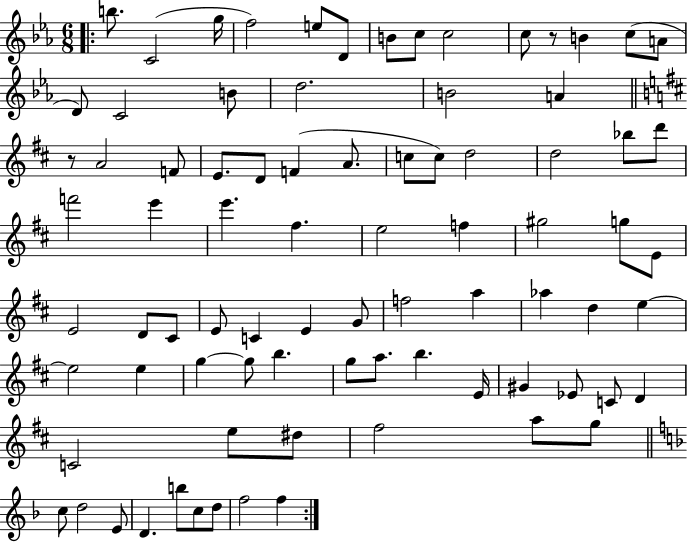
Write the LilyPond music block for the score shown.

{
  \clef treble
  \numericTimeSignature
  \time 6/8
  \key ees \major
  \repeat volta 2 { \bar ".|:" b''8. c'2( g''16 | f''2) e''8 d'8 | b'8 c''8 c''2 | c''8 r8 b'4 c''8( a'8 | \break d'8) c'2 b'8 | d''2. | b'2 a'4 | \bar "||" \break \key d \major r8 a'2 f'8 | e'8. d'8 f'4( a'8. | c''8 c''8) d''2 | d''2 bes''8 d'''8 | \break f'''2 e'''4 | e'''4. fis''4. | e''2 f''4 | gis''2 g''8 e'8 | \break e'2 d'8 cis'8 | e'8 c'4 e'4 g'8 | f''2 a''4 | aes''4 d''4 e''4~ | \break e''2 e''4 | g''4~ g''8 b''4. | g''8 a''8. b''4. e'16 | gis'4 ees'8 c'8 d'4 | \break c'2 e''8 dis''8 | fis''2 a''8 g''8 | \bar "||" \break \key f \major c''8 d''2 e'8 | d'4. b''8 c''8 d''8 | f''2 f''4 | }
}